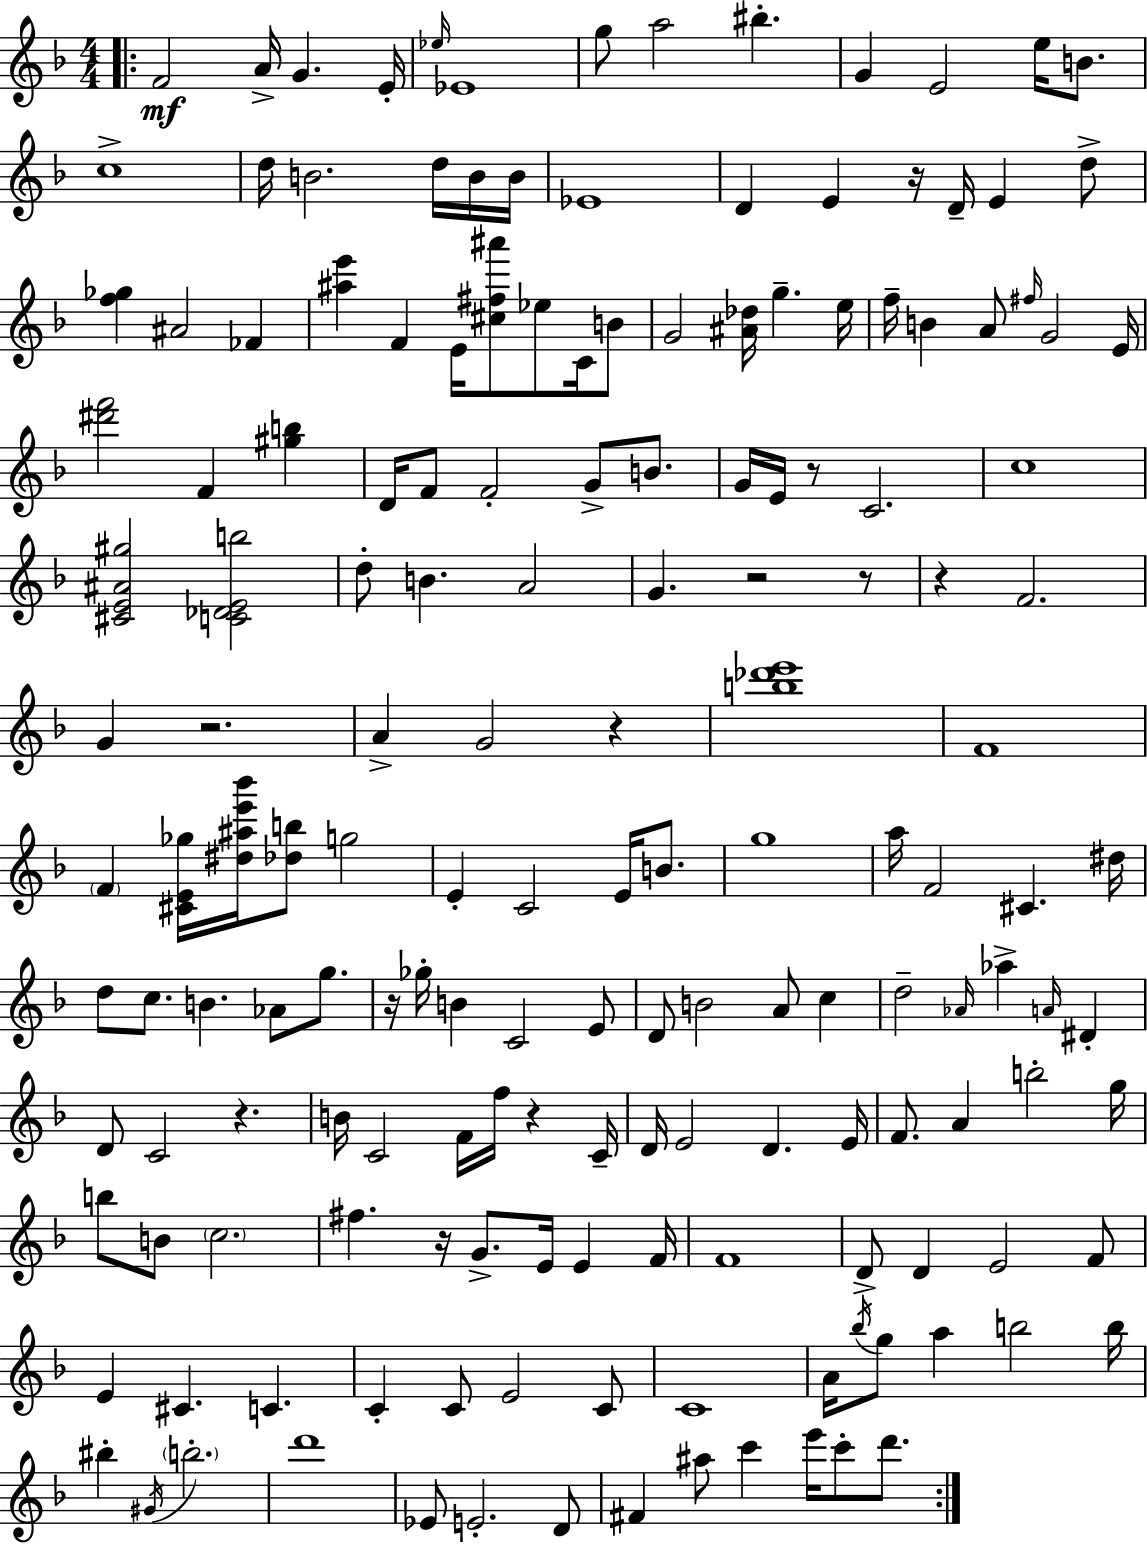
{
  \clef treble
  \numericTimeSignature
  \time 4/4
  \key d \minor
  \repeat volta 2 { \bar ".|:" f'2\mf a'16-> g'4. e'16-. | \grace { ees''16 } ees'1 | g''8 a''2 bis''4.-. | g'4 e'2 e''16 b'8. | \break c''1-> | d''16 b'2. d''16 b'16 b'16 | ees'1 | d'4 e'4 r16 d'16-- e'4 d''8-> | \break <f'' ges''>4 ais'2 fes'4 | <ais'' e'''>4 f'4 e'16 <cis'' fis'' ais'''>8 ees''8 c'16 b'8 | g'2 <ais' des''>16 g''4.-- e''16 | f''16-- b'4 a'8 \grace { fis''16 } g'2 e'16 | \break <dis''' f'''>2 f'4 <gis'' b''>4 | d'16 f'8 f'2-. g'8-> b'8. | g'16 e'16 r8 c'2. | c''1 | \break <cis' e' ais' gis''>2 <c' des' e' b''>2 | d''8-. b'4. a'2 | g'4. r2 r8 | r4 f'2. | \break g'4 r2. | a'4-> g'2 r4 | <b'' des''' e'''>1 | f'1 | \break \parenthesize f'4 <cis' e' ges''>16 <dis'' ais'' e''' bes'''>16 <des'' b''>8 g''2 | e'4-. c'2 e'16 b'8. | g''1 | a''16 f'2 cis'4. dis''16 | \break d''8 c''8. b'4. aes'8 g''8. | r16 ges''16-. b'4 c'2 e'8 | d'8 b'2 a'8 c''4 | d''2-- \grace { aes'16 } aes''4-> \grace { a'16 } dis'4-. | \break d'8 c'2 r4. | b'16 c'2 f'16 f''16 r4 c'16-- | d'16 e'2 d'4. e'16 | f'8. a'4 b''2-. g''16 | \break b''8 b'8 \parenthesize c''2. | fis''4. r16 g'8.-> e'16 e'4 f'16 | f'1 | d'8-> d'4 e'2 f'8 | \break e'4 cis'4. c'4. | c'4-. c'8 e'2 c'8 | c'1 | a'16 \acciaccatura { bes''16 } g''8 a''4 b''2 b''16 | \break bis''4-. \acciaccatura { gis'16 } \parenthesize b''2.-. | d'''1 | ees'8 e'2.-. d'8 | fis'4 ais''8 c'''4 e'''16 c'''8-. d'''8. | \break }
}